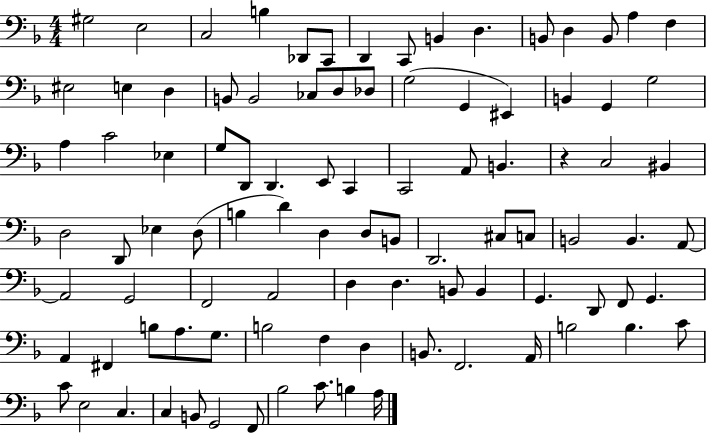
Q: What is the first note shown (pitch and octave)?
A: G#3